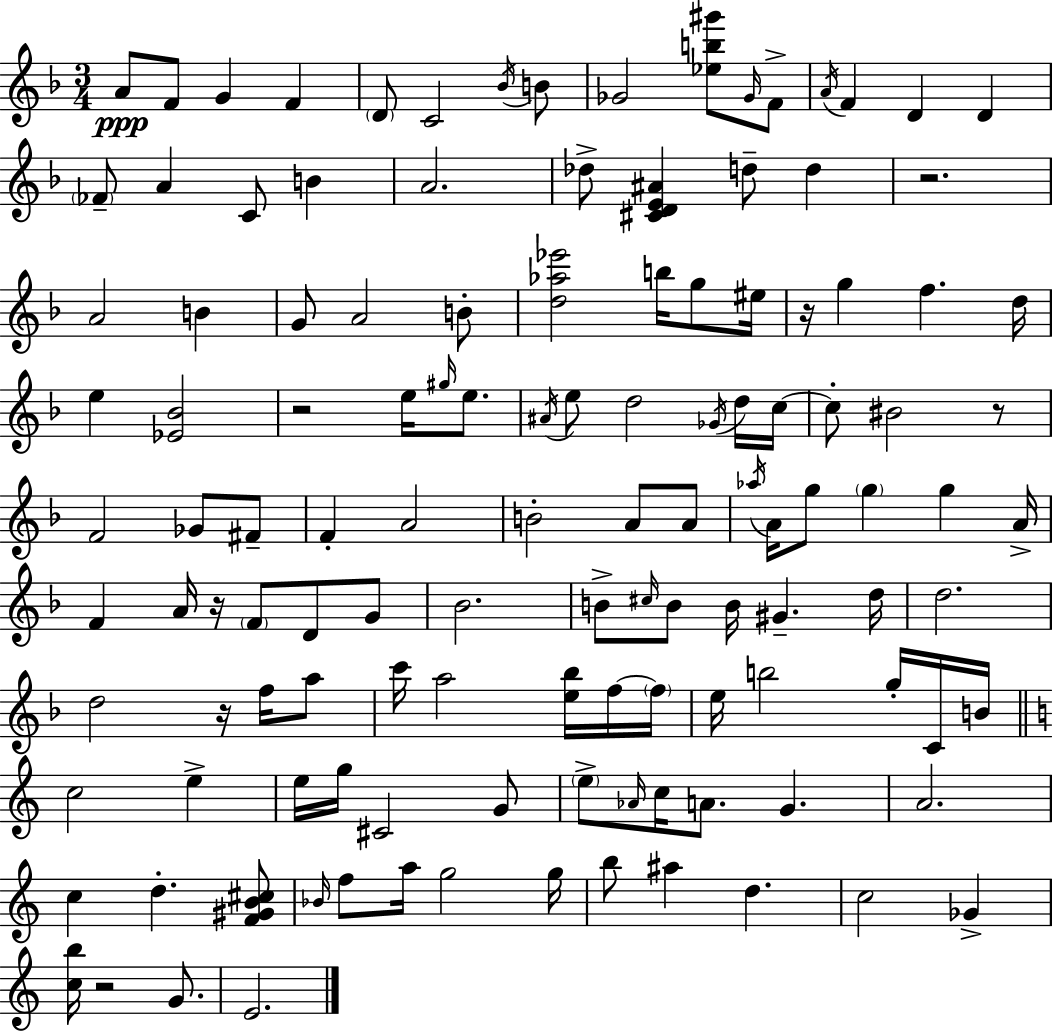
X:1
T:
M:3/4
L:1/8
K:F
!ppp!A F G2 F2 | D C4 {/B/2} =B | _G4 [_e=b^g'] {_G/2} !accent!F | {/A/2} F2 D2 D2 |
!tenuto!_F A2 C =B2 | A6 | !accent!_d [^C=DE^A]2 !tenuto!=d =d2 | z6 |
A4 =B2 | G A4 .=B | [d_a_e']4 =b/2 g ^e/2 | z/2 g2 f3 d/2 |
e2 [_EB]4 | z4 e/2 {^g/2} e3/2 | {/^A/2} e d4 {/_G/2} d/2 c/2- | .c ^B4 z |
F4 _G !tenuto!^F | .F2 A4 | .=B4 A A | {/_a/2} =A/2 g g2 g2 !accent!=A/2 |
F2 A/2 z/2 F D G | B6 | !accent!=B {^c/2} =B =B/2 !tenuto!^G3 d/2 | d6 |
d4 z/2 f/2 a | c'/2 a4 [eb]/2 f/2- f/2 | e/2 =b4 .g/2 C/2 =B/2 ||
K:Am
c4 !accent!e2 | e/2 g/2 ^C4 G | !accent!e {_A/2} c/2 =A3/2 G3 | A6 |
c2 .d3 [F^GB^c] | {_B/2} f a/2 g4 g/2 | b ^a2 d3 | c4 !accent!_G2 |
[cb]/2 z4 G3/2 | E6 |]